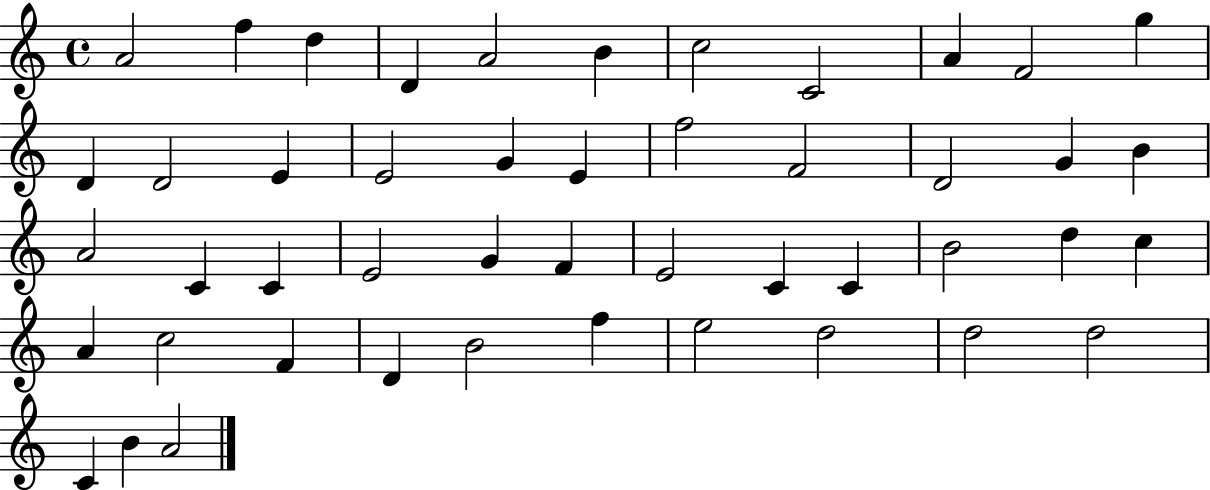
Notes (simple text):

A4/h F5/q D5/q D4/q A4/h B4/q C5/h C4/h A4/q F4/h G5/q D4/q D4/h E4/q E4/h G4/q E4/q F5/h F4/h D4/h G4/q B4/q A4/h C4/q C4/q E4/h G4/q F4/q E4/h C4/q C4/q B4/h D5/q C5/q A4/q C5/h F4/q D4/q B4/h F5/q E5/h D5/h D5/h D5/h C4/q B4/q A4/h